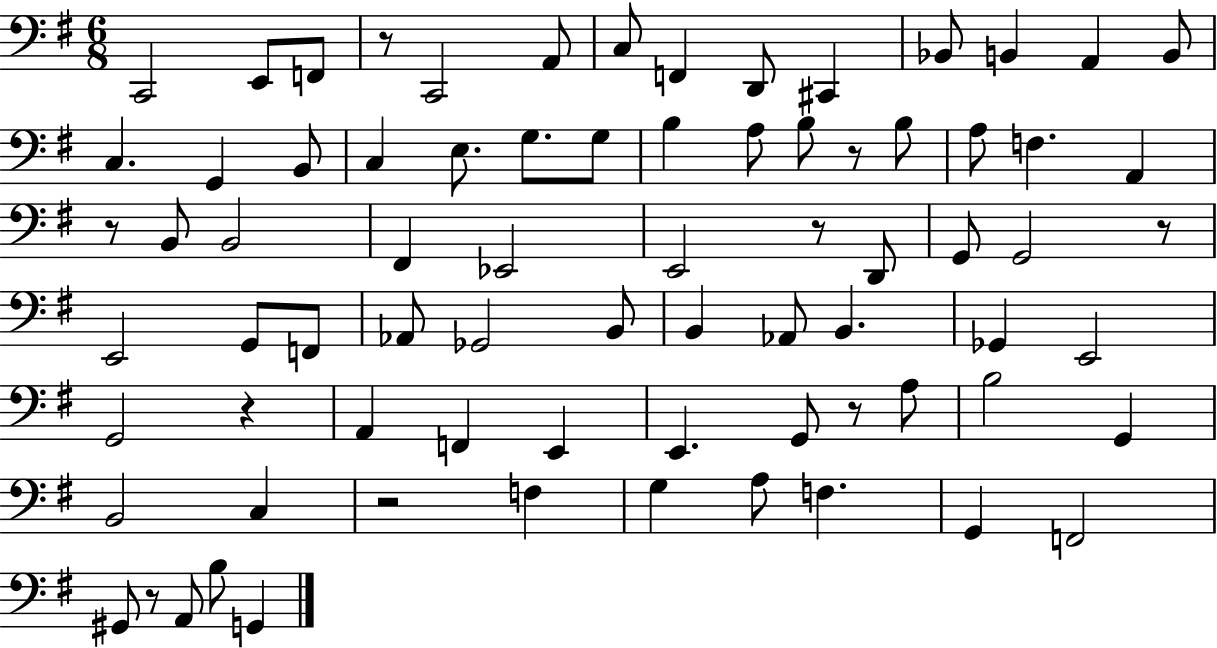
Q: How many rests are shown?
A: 9